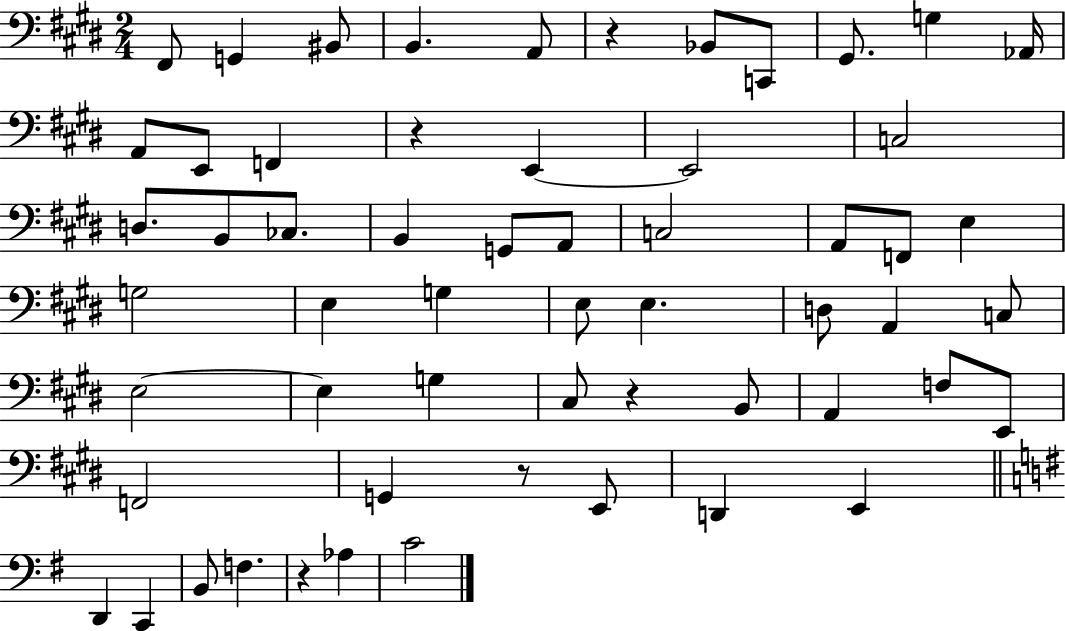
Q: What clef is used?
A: bass